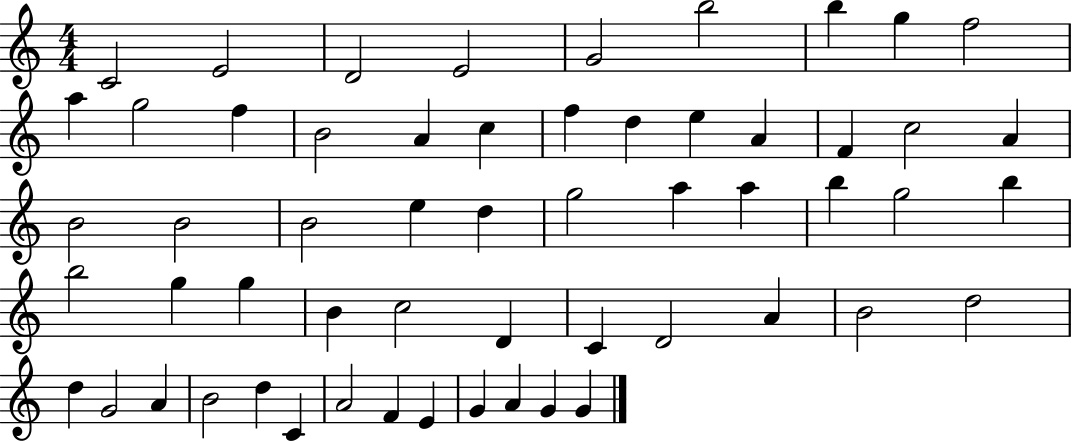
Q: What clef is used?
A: treble